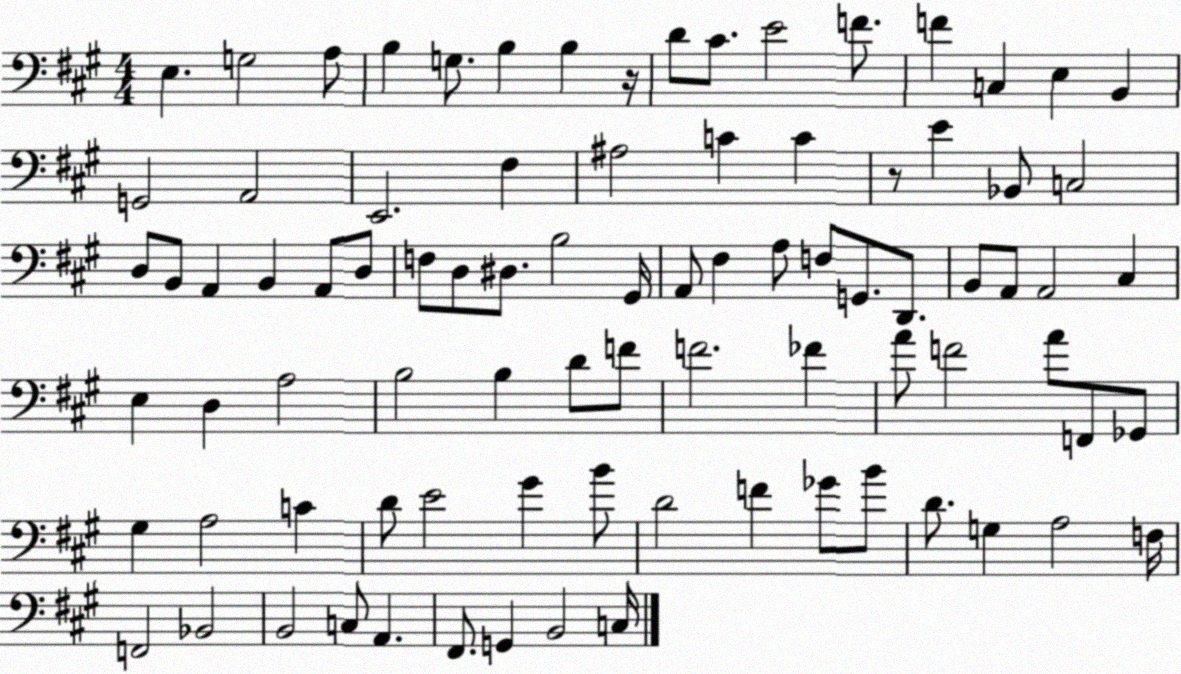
X:1
T:
M:4/4
L:1/8
K:A clef=bass
E,3 =G,4 A, | B,2 =G,3/2 B,2 B,2 z/2 | D C3/2 E4 =F3/2 | =F2 =C,2 E,2 B,,2 |
=G,,4 A,,4 | E,,6 F,2 | ^A,4 =C2 =C2 | z E2 _B,, =C,4 |
D, B,, A,,2 B,,2 A,, D, | =F, D, ^D,3/2 B,4 G,,/2 | A,, F,2 A, =F, =G,,3/2 D,,3/2 | B,, A,, A,,4 C,2 |
E,2 D,2 A,4 | B,4 B,2 D =F | =F6 _F2 | A =F4 A =F,, _G,, |
G,2 A,4 =C2 | D E4 G2 B | D4 =F2 _G B | D3/2 =G,2 A,4 =F,/2 |
=F,,4 _B,,4 | B,,4 =C, A,,3 | F,,3/2 =G,,2 B,,4 =C,/2 |]